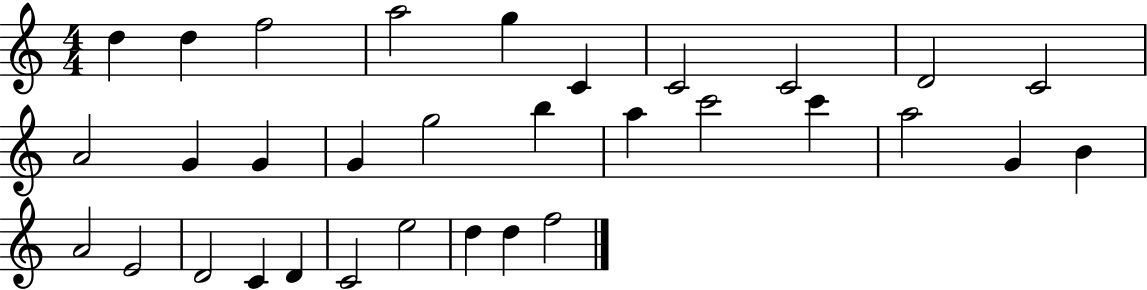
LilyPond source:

{
  \clef treble
  \numericTimeSignature
  \time 4/4
  \key c \major
  d''4 d''4 f''2 | a''2 g''4 c'4 | c'2 c'2 | d'2 c'2 | \break a'2 g'4 g'4 | g'4 g''2 b''4 | a''4 c'''2 c'''4 | a''2 g'4 b'4 | \break a'2 e'2 | d'2 c'4 d'4 | c'2 e''2 | d''4 d''4 f''2 | \break \bar "|."
}